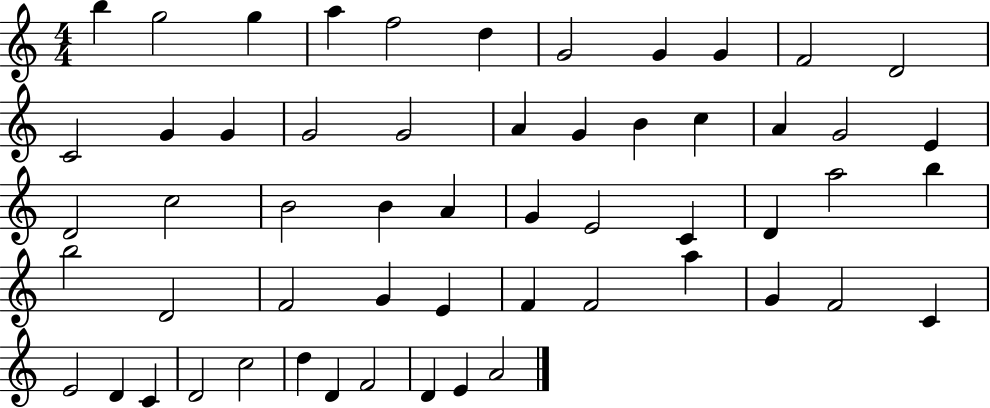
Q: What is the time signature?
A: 4/4